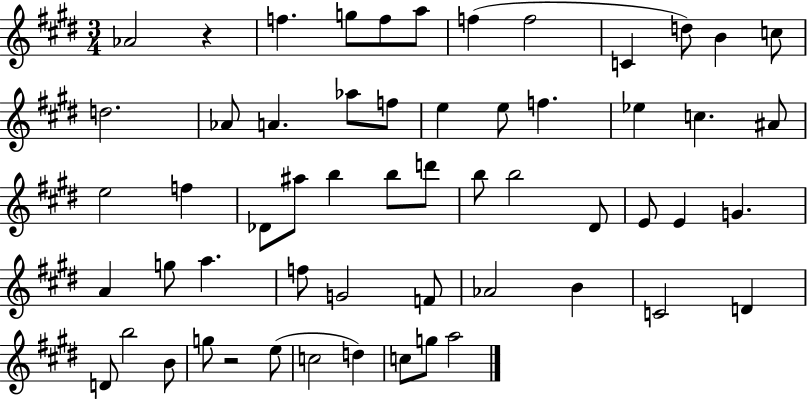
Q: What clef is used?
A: treble